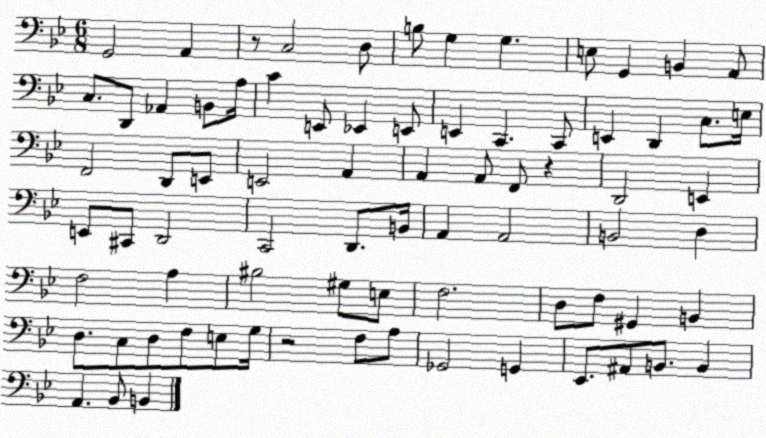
X:1
T:
M:6/8
L:1/8
K:Bb clef=bass
G,,4 A,,2 | z C,4 D, | =B, G,2 G,3 | =E, G,,2 =B,,2 A,, |
C,3/2 D,, _A,,2 =B,, =A,/2 | C2 =E,, _E,,2 =E,, | =E,,2 C,,3 C,, | =E,,2 D,,2 C,3/2 =E,/2 |
F,,4 D,, =E,, | =E,,4 A,,2 | A,,2 A,, F,, z2 | D,,4 =E,,2 |
=E,, ^C,, D,,4 | C,,4 D,,3/2 =B,,/2 | A,,2 A,,4 | =B,,4 D,2 |
F,4 A,2 | ^B,4 ^G, =E, | F,6 | D, F, ^G,,2 =B,,2 |
D,3/2 C, D, F, =E, G,/2 | z4 F, A, | _G,,4 =G,,2 | E,,3/2 ^A,, =B,,3/2 =B,,2 |
A,,3 B,, =B,,2 |]